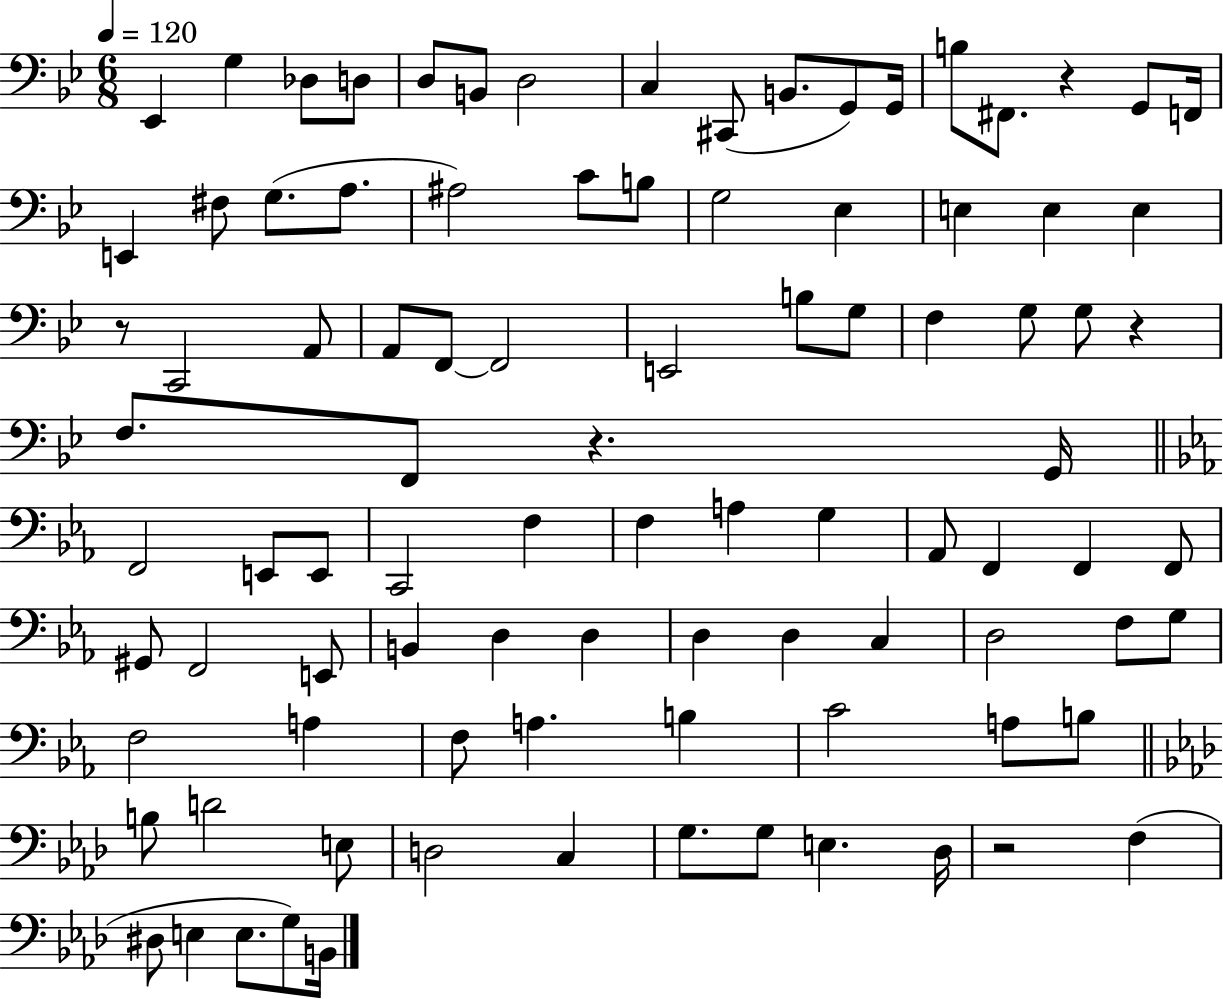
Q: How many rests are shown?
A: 5